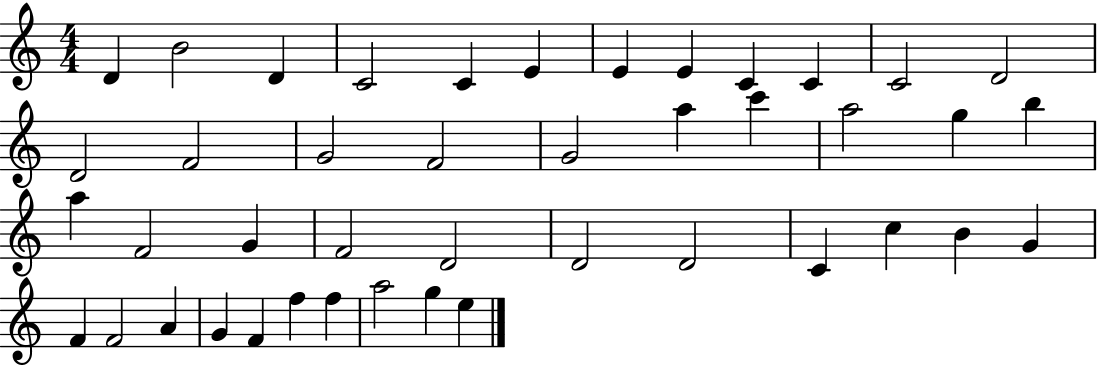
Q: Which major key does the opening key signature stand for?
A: C major